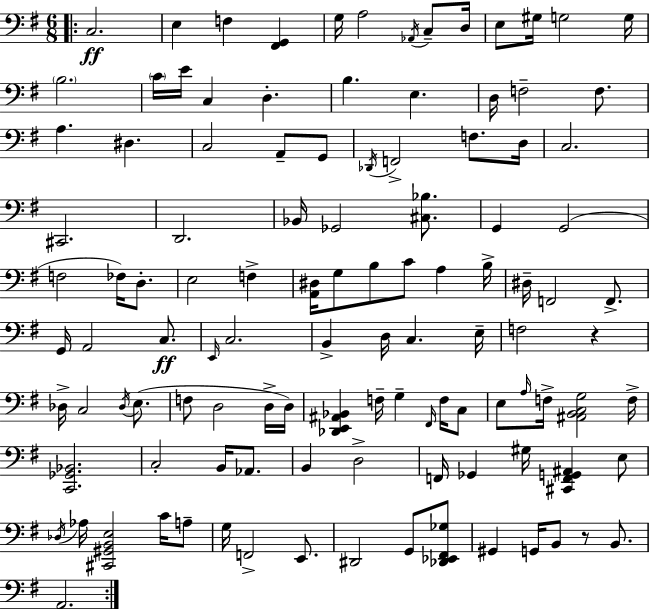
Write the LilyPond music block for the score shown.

{
  \clef bass
  \numericTimeSignature
  \time 6/8
  \key e \minor
  \repeat volta 2 { \bar ".|:" c2.\ff | e4 f4 <fis, g,>4 | g16 a2 \acciaccatura { aes,16 } c8-- d16 | e8 gis16 g2 g16 | \break \parenthesize b2. | \parenthesize c'16 e'16 c4 d4.-. | b4. e4. | d16 f2-- f8. | \break a4. dis4. | c2 a,8-- g,8 | \acciaccatura { des,16 } f,2-> f8. d16 | c2. | \break cis,2. | d,2. | bes,16 ges,2 <cis bes>8. | g,4 g,2( | \break f2 fes16) d8.-. | e2 f4-> | <a, dis>16 g8 b8 c'8 a4 b16-> | dis16-- f,2 f,8.-> | \break g,16 a,2 c8.\ff | \grace { e,16 } c2. | b,4-> d16 c4. e16-- | f2 r4 | \break des16-> c2 \acciaccatura { des16 } e8.( | f8 d2 d16-> d16) | <des, e, ais, bes,>4 f16-- g4-- \grace { fis,16 } f16 c8 | e8 \grace { a16 } f16-> <ais, b, c g>2 f16-> | \break <c, ges, bes,>2. | c2-. b,16 aes,8. | b,4 d2-> | f,16 ges,4 gis16 <cis, f, g, ais,>4 e8 | \break \acciaccatura { des16 } aes16 <cis, gis, b, e>2 c'16 a8-- | g16 f,2-> e,8. | dis,2 g,8 <des, ees, fis, ges>8 | gis,4 g,16 b,8 r8 b,8. | \break a,2. | }
}